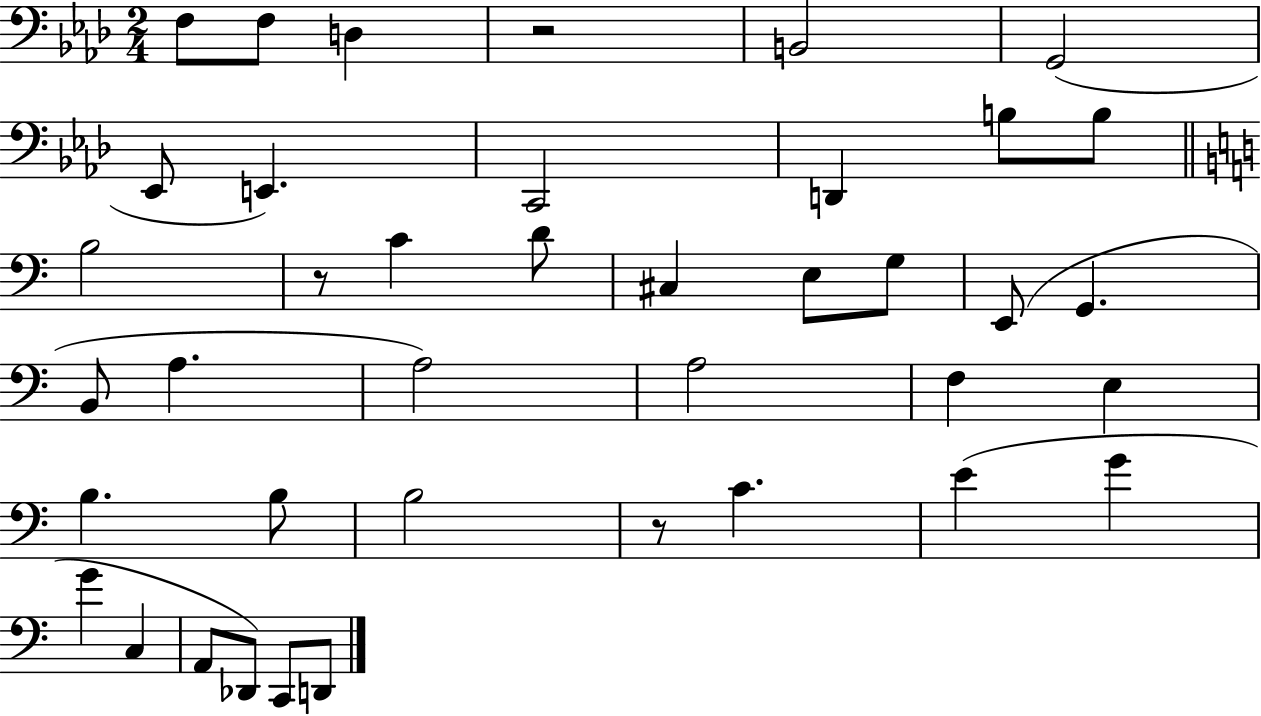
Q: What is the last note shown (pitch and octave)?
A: D2